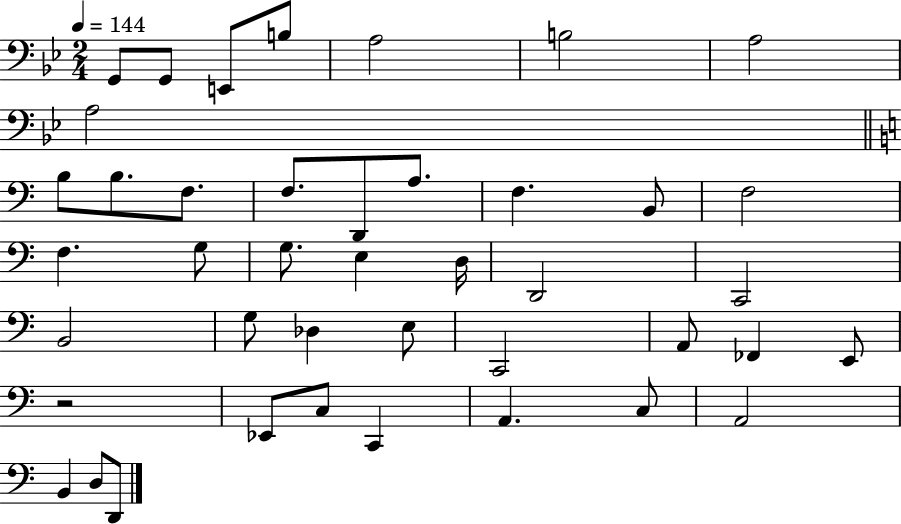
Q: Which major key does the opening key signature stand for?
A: Bb major